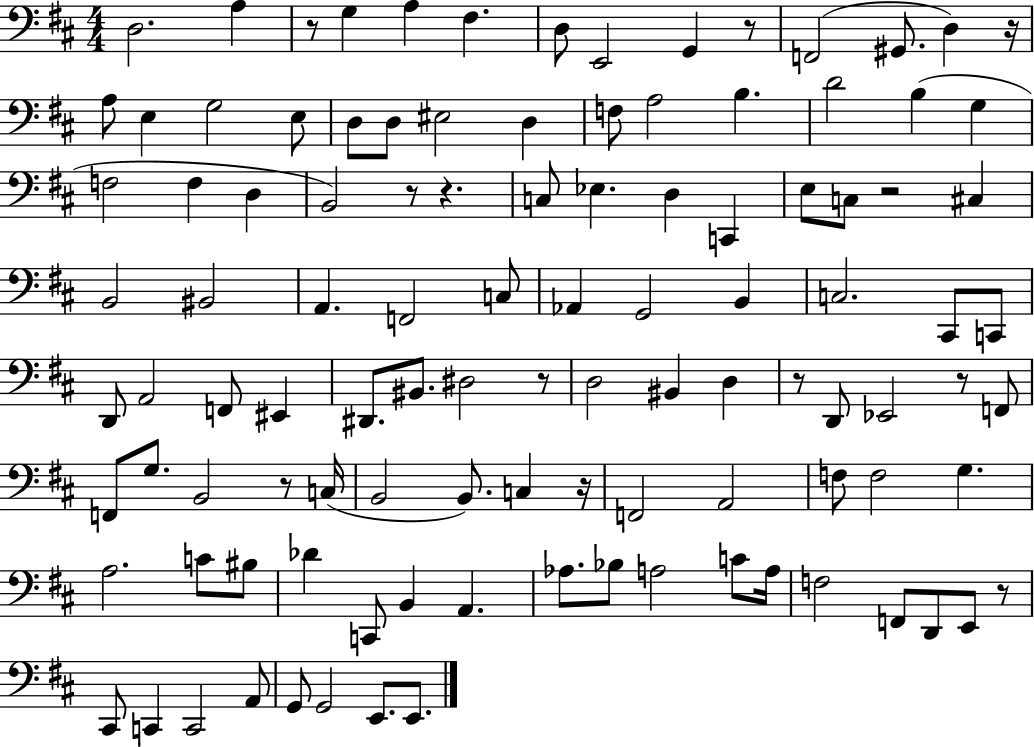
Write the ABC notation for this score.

X:1
T:
M:4/4
L:1/8
K:D clef=bass
D,6 A,2 | z G,2 A,2 F,3 | D, E,,4 G,,2 z | (=F,,4 ^G,,3/2 D,2) z/2 |
A, E,2 G,4 E, | D, D, ^E,4 D,2 | =F, A,4 B,3 | D4 (B,2 G,2 |
=F,4 =F,2 D,2 | B,,4) z z3 | =C, _E,3 D,2 =C,,2 | E, =C, z4 ^C,2 |
B,,4 ^B,,4 | A,,3 =F,,4 =C, | _A,,2 G,,4 B,,2 | =C,6 ^C,, =C,, |
D,, A,,4 =F,, ^E,,2 | ^D,,3/2 ^B,,3/2 ^D,4 z | D,4 ^B,,2 D,2 | z D,, _E,,4 z =F,, |
=F,, G,3/2 B,,4 z (=C,/2 | B,,4 B,,3/2) =C,2 z/2 | =F,,4 A,,4 | =F, =F,4 G,3 |
A,6 =C ^B, | _D2 =C,, B,,2 A,,3 | _A,3/2 _B, =A,4 =C =A,/2 | =F,4 =F,, D,, E,, z |
C,, =C,,2 =C,,4 A,, | G,, G,,4 E,,3/2 E,,3/2 |]